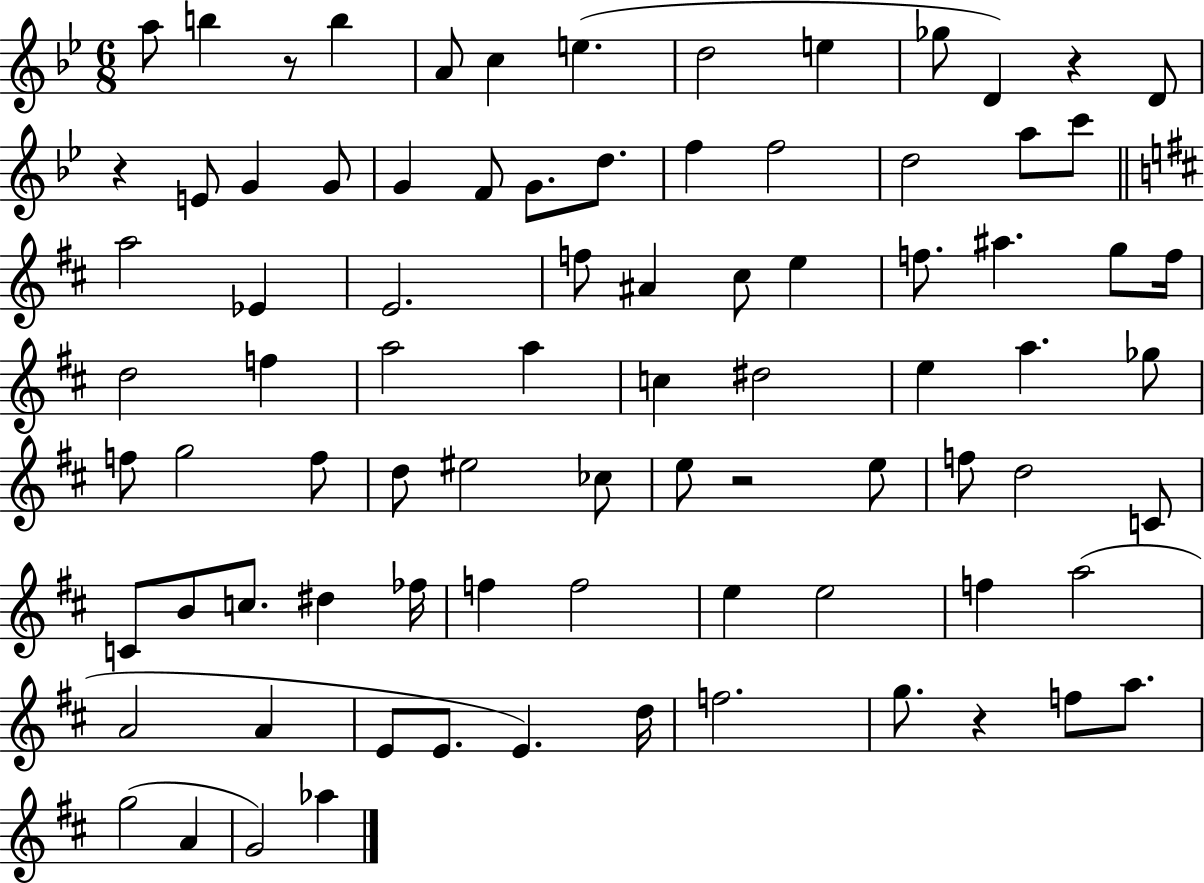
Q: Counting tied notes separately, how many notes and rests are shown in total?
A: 84